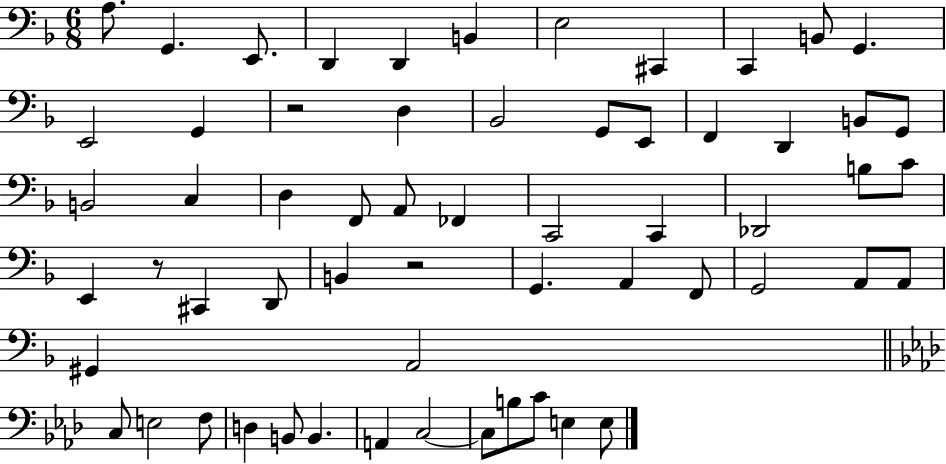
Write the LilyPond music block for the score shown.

{
  \clef bass
  \numericTimeSignature
  \time 6/8
  \key f \major
  a8. g,4. e,8. | d,4 d,4 b,4 | e2 cis,4 | c,4 b,8 g,4. | \break e,2 g,4 | r2 d4 | bes,2 g,8 e,8 | f,4 d,4 b,8 g,8 | \break b,2 c4 | d4 f,8 a,8 fes,4 | c,2 c,4 | des,2 b8 c'8 | \break e,4 r8 cis,4 d,8 | b,4 r2 | g,4. a,4 f,8 | g,2 a,8 a,8 | \break gis,4 a,2 | \bar "||" \break \key f \minor c8 e2 f8 | d4 b,8 b,4. | a,4 c2~ | c8 b8 c'8 e4 e8 | \break \bar "|."
}